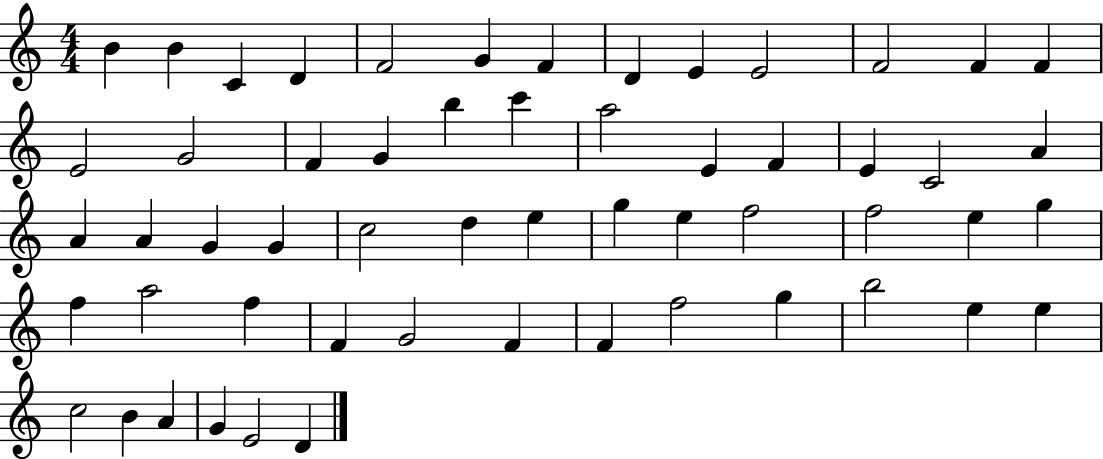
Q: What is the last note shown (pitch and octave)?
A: D4